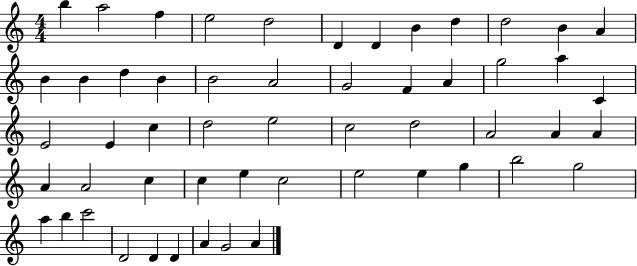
B5/q A5/h F5/q E5/h D5/h D4/q D4/q B4/q D5/q D5/h B4/q A4/q B4/q B4/q D5/q B4/q B4/h A4/h G4/h F4/q A4/q G5/h A5/q C4/q E4/h E4/q C5/q D5/h E5/h C5/h D5/h A4/h A4/q A4/q A4/q A4/h C5/q C5/q E5/q C5/h E5/h E5/q G5/q B5/h G5/h A5/q B5/q C6/h D4/h D4/q D4/q A4/q G4/h A4/q